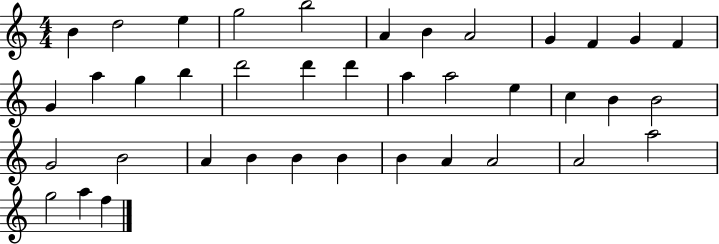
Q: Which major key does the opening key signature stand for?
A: C major